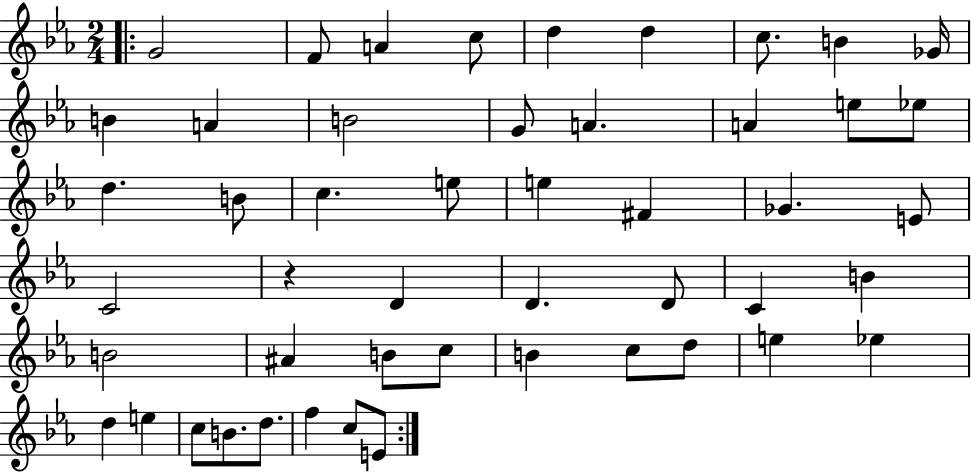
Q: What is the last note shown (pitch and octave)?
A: E4